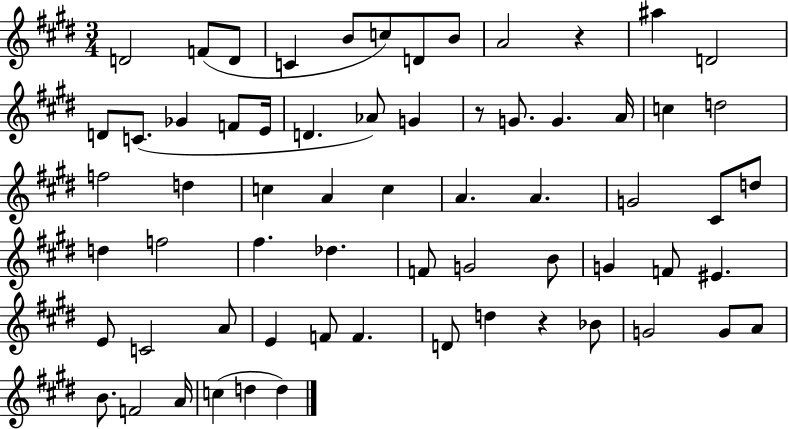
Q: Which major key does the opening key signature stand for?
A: E major